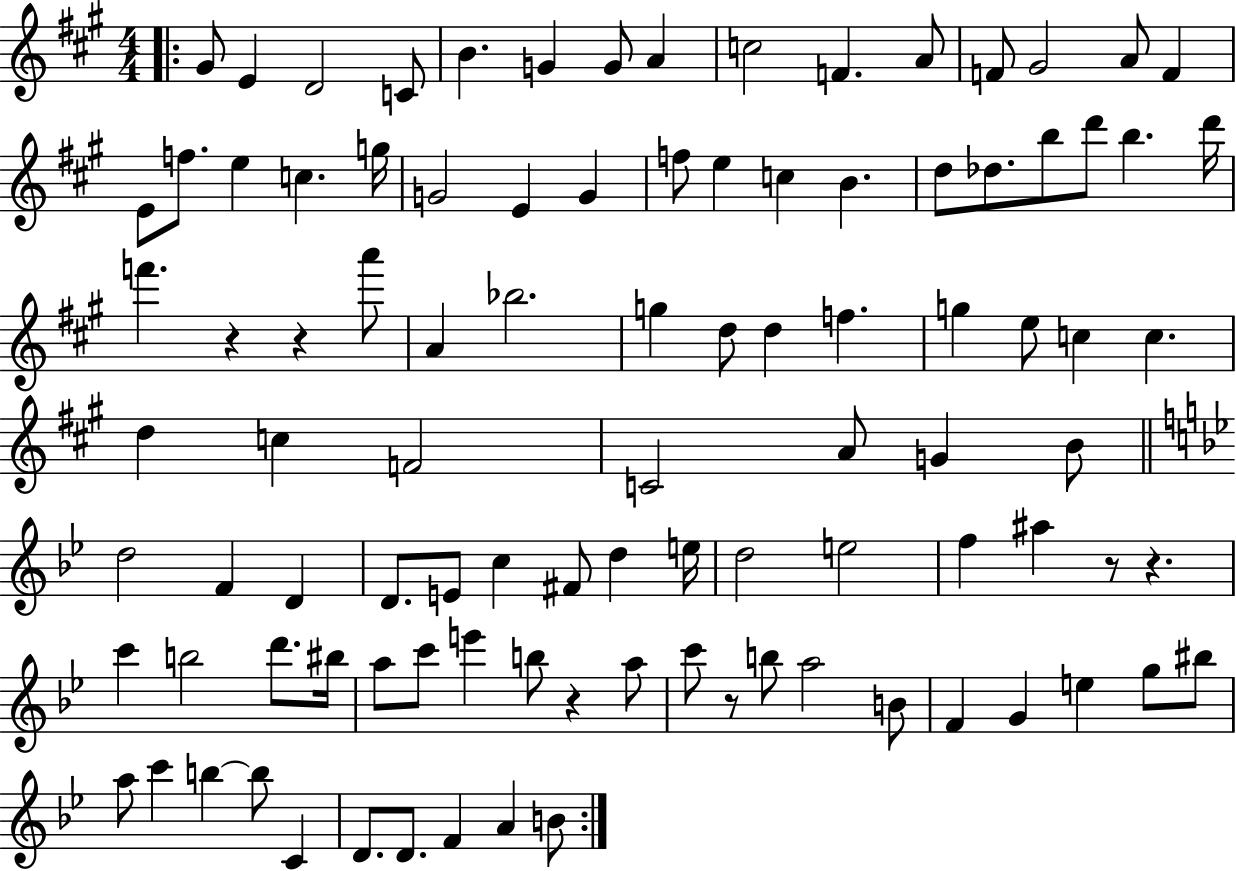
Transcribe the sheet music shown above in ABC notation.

X:1
T:
M:4/4
L:1/8
K:A
|: G E2 D4 =C | B3 =G2 =G A2 | =c4 =F3 A | =F G4 A =F2 |
E =f3/2 e2 =c3 =g/2 | =G4 E2 =G2 | =f e2 =c2 B3 | d _d3/2 b =d' b3 =d'/2 |
=f'3 z2 z2 a' | A2 _b6 | =g2 d d2 =f3 | =g2 e =c2 =c3 |
d2 =c2 =F4 | =C4 A =G2 B ||
K:Gm
d4 F2 D2 | D3/2 =E c2 ^F d2 =e/2 | d4 =e4 | f2 ^a2 z z3 |
c'2 =b4 d'3/2 ^b/2 | a c' =e'2 =b z2 a | c' z =b a4 =B | F2 G2 =e2 g ^b |
a c'2 =b2- =b C2 | D3/2 D3/2 F2 A2 =B :|